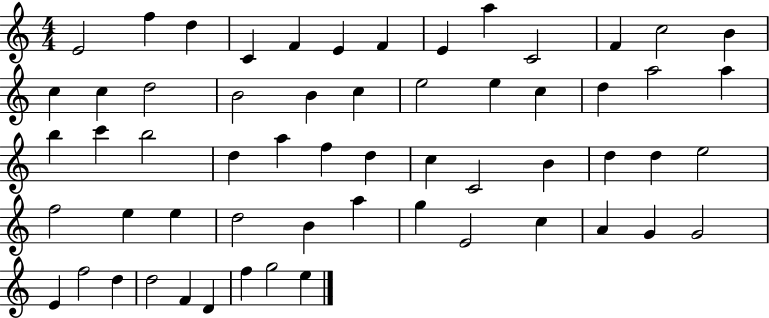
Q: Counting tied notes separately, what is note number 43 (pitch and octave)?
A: B4